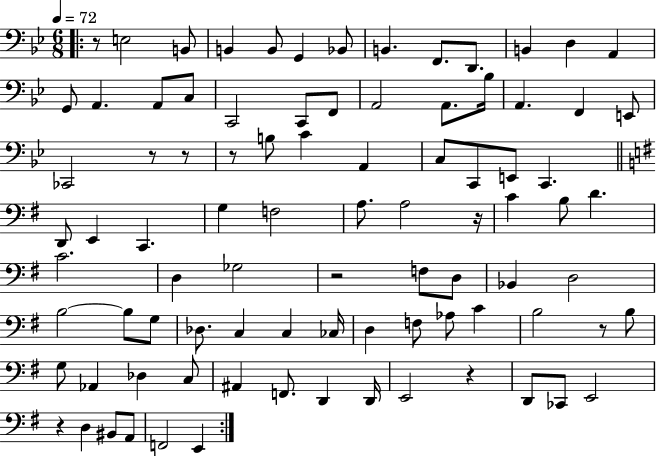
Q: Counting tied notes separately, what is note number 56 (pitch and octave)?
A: C3